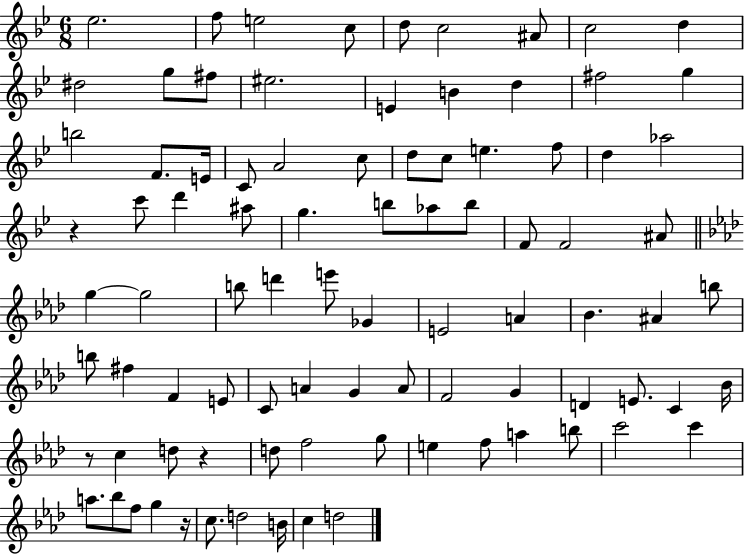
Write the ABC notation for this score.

X:1
T:
M:6/8
L:1/8
K:Bb
e6 | f =e4 c | d c4 ^A | c4 d2 |
^d4 g ^f | ^e6 | =E2 =B2 d2 | ^f4 g2 |
=b4 F3/2 =E/2 | C A4 c | d c =e3 f | d2 _a4 |
z2 c' d'2 ^a | g3 =b _a =b | F F4 ^A ||
K:Fm
g2- g4 | =b =d'2 =e' _G2 | =E4 =A2 | B3 ^A2 =b |
=b ^f2 =F2 =E | C =A2 G2 =A | F4 G2 | =D2 =E3/2 C2 B/2 |
z c2 =d z2 | =d f4 g | =e2 f =a2 =b | c'4 c'2 |
=a3/2 b f g2 z/2 | c3/2 =d4 =B/2 | c2 =d4 |]